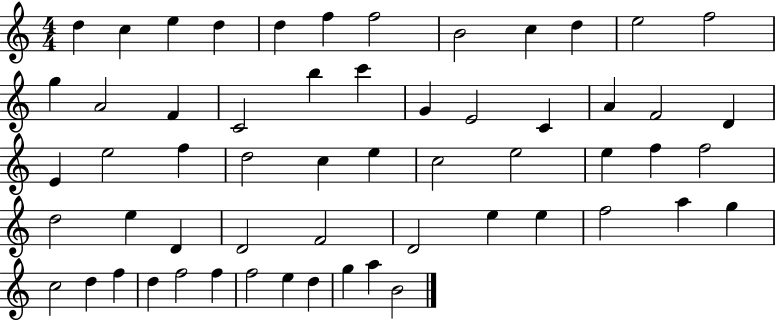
X:1
T:
M:4/4
L:1/8
K:C
d2 c2 e2 d2 | d2 f2 f4 | B4 c2 d2 | e4 f4 |
g2 A4 F2 | C4 b2 c'2 | G2 E4 C2 | A2 F4 D2 |
E2 e4 f2 | d4 c2 e2 | c4 e4 | e2 f2 f4 |
d4 e2 D2 | D4 F4 | D4 e2 e2 | f4 a2 g2 |
c4 d2 f2 | d2 f4 f2 | f4 e2 d2 | g2 a2 B4 |]